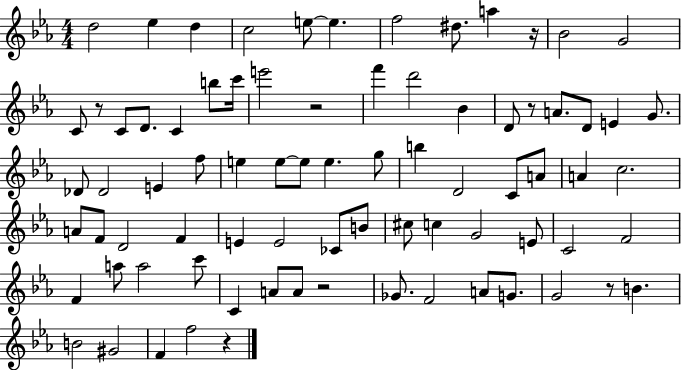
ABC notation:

X:1
T:
M:4/4
L:1/8
K:Eb
d4 e2 d2 | c4 =e- =e3 | f4 ^d3/2 =a2 z/2 | B4 G4 |
C z C D3/2 C2 =b c'/2 | =e'4 z4 | f'2 d'4 B2 | D z =A3/2 D =E2 G3/2 |
_D _D4 =E2 f | =e2 =e- =e =e3 g | =b2 D4 C =A | =A2 c6 |
=A F D4 F2 | =E2 =E4 _C =B | ^c =c2 G4 =E | C4 F4 |
F2 =a =a4 c' | C2 =A =A z4 | _G3/2 F4 =A =G3/2 | G4 z =B3 |
=B4 ^G4 | F2 f4 z2 |]